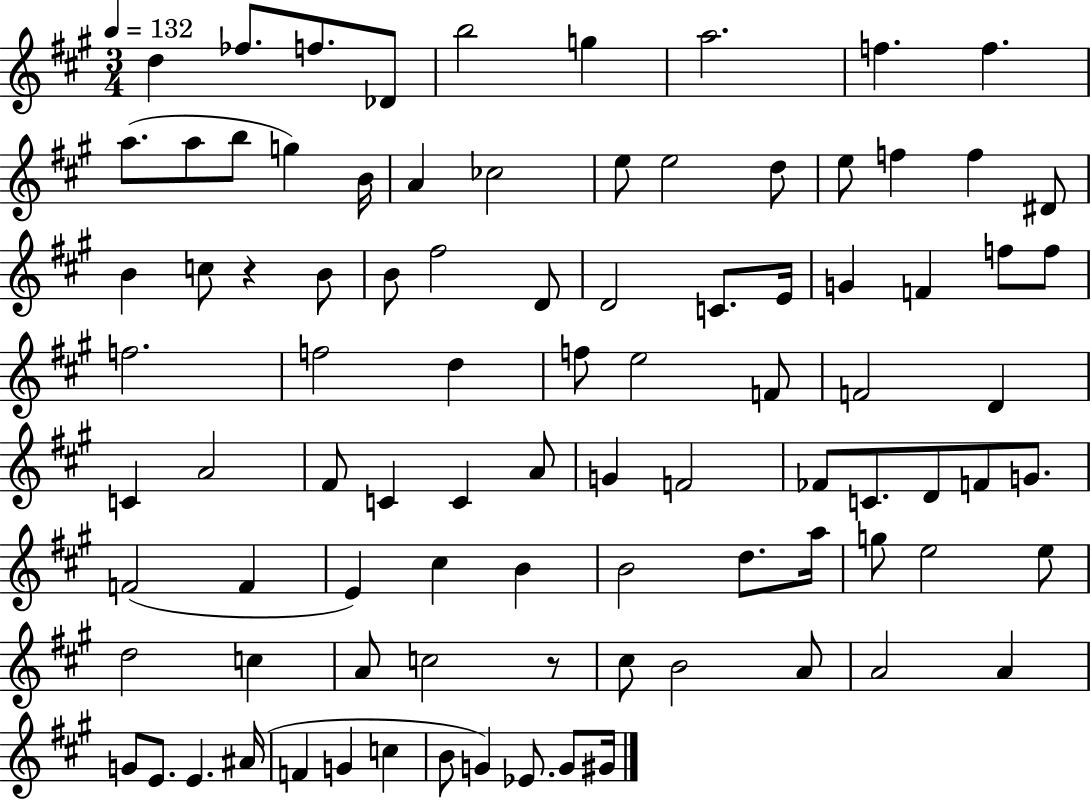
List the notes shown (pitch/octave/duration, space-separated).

D5/q Fb5/e. F5/e. Db4/e B5/h G5/q A5/h. F5/q. F5/q. A5/e. A5/e B5/e G5/q B4/s A4/q Cb5/h E5/e E5/h D5/e E5/e F5/q F5/q D#4/e B4/q C5/e R/q B4/e B4/e F#5/h D4/e D4/h C4/e. E4/s G4/q F4/q F5/e F5/e F5/h. F5/h D5/q F5/e E5/h F4/e F4/h D4/q C4/q A4/h F#4/e C4/q C4/q A4/e G4/q F4/h Fb4/e C4/e. D4/e F4/e G4/e. F4/h F4/q E4/q C#5/q B4/q B4/h D5/e. A5/s G5/e E5/h E5/e D5/h C5/q A4/e C5/h R/e C#5/e B4/h A4/e A4/h A4/q G4/e E4/e. E4/q. A#4/s F4/q G4/q C5/q B4/e G4/q Eb4/e. G4/e G#4/s